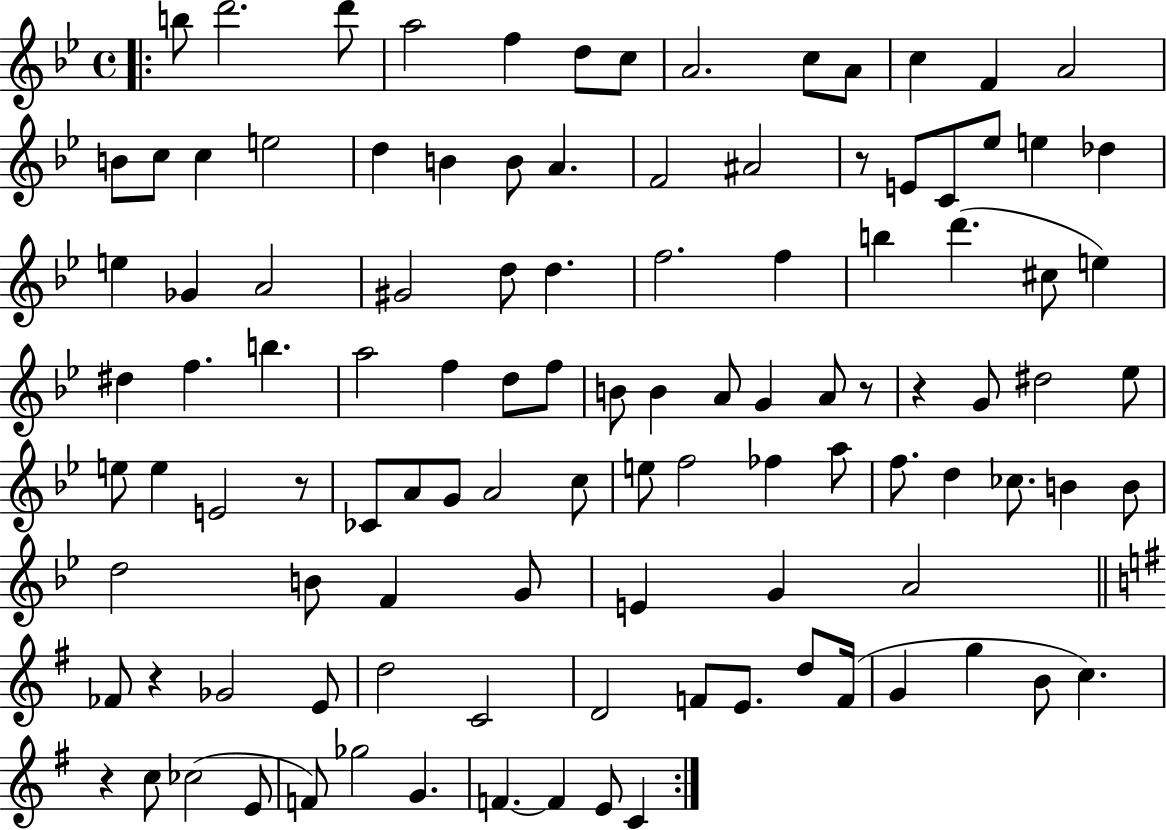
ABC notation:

X:1
T:
M:C
L:1/8
K:Bb
|: =b d'6 d' | a4 f2 d c | A6 c A | c2 F2 A4 |
=B c c2 =e4 | d2 =B2 =B A3 | F4 ^A4 | z =E C _e =e2 _d2 |
=e2 _G2 A4 | ^G4 d d3 | f6 f2 | =b2 (d'3 ^c =e2) |
^d2 f3 =b3 | a4 f2 d f | =B =B2 A G2 A z | z2 G ^d4 e |
=e =e2 =E4 z | _C A G A4 =c | =e f4 _f2 a | f3/2 d2 _c3/2 =B2 =B |
d4 =B F2 G | =E2 G2 A4 ||
K:G
_F z2 _G4 E | d4 C4 | D4 =F E3/2 d (=F/2 | G2 g2 B c3) |
z2 c (_c4 E | =F) _g4 =G3 | =F3- =F2 E C2 :|